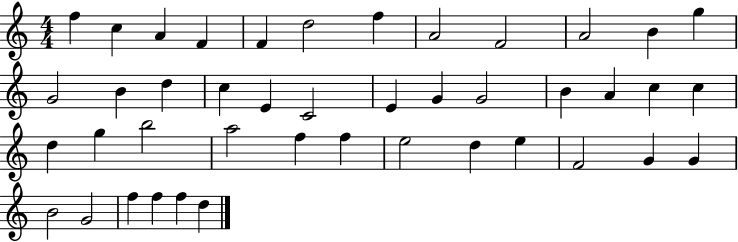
F5/q C5/q A4/q F4/q F4/q D5/h F5/q A4/h F4/h A4/h B4/q G5/q G4/h B4/q D5/q C5/q E4/q C4/h E4/q G4/q G4/h B4/q A4/q C5/q C5/q D5/q G5/q B5/h A5/h F5/q F5/q E5/h D5/q E5/q F4/h G4/q G4/q B4/h G4/h F5/q F5/q F5/q D5/q